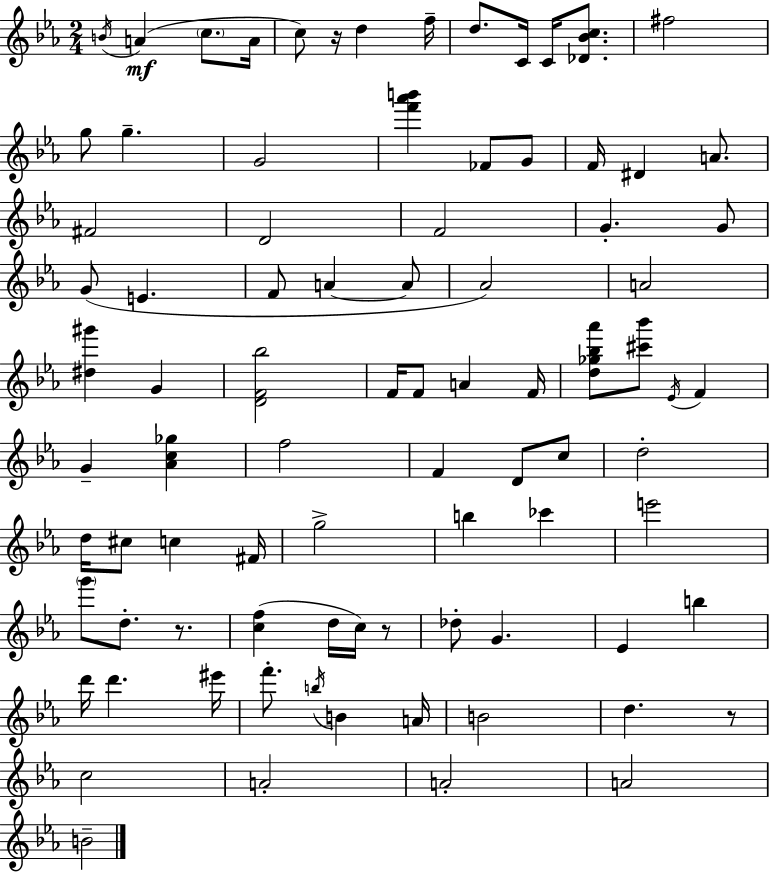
X:1
T:
M:2/4
L:1/8
K:Eb
{/=B/2} (!mf!=A2 c3/2 =A/2 | c) z/2 d2 !tenuto!f/2 | d3/2 C/2 C/2 [_DBc]3/2 | ^f4 |
g !tenuto!g3 | G4 | [f'a'=b']2 _F G | F/2 ^D2 =A3/2 |
^F4 | D4 | F4 | .G3 G |
(G =E3 | F =A2- =A | A4) | =A4 |
[^d^g']2 =G2 | [DFb]4 | F/2 F =A2 F/2 | [d_gba'] [^c'b'] {/E/2} F2 |
!tenuto!G2 [Ac_g]2 | f4 | F2 D c | .d4 |
d/2 ^c =c2 ^F/2 | !accent!g4 | =b2 _c'2 | =e'4 |
g' .d3/2 z3/2 | ([cf]2 d/2 c/2) z | ._d G3 | E2 =b2 |
d'/2 d'3 ^e'/2 | .f'3/2 {/=b/2} =B2 =A/2 | =B4 | d3 z |
c4 | .=A4 | .=A4 | =A4 |
!tenuto!=B4 |]